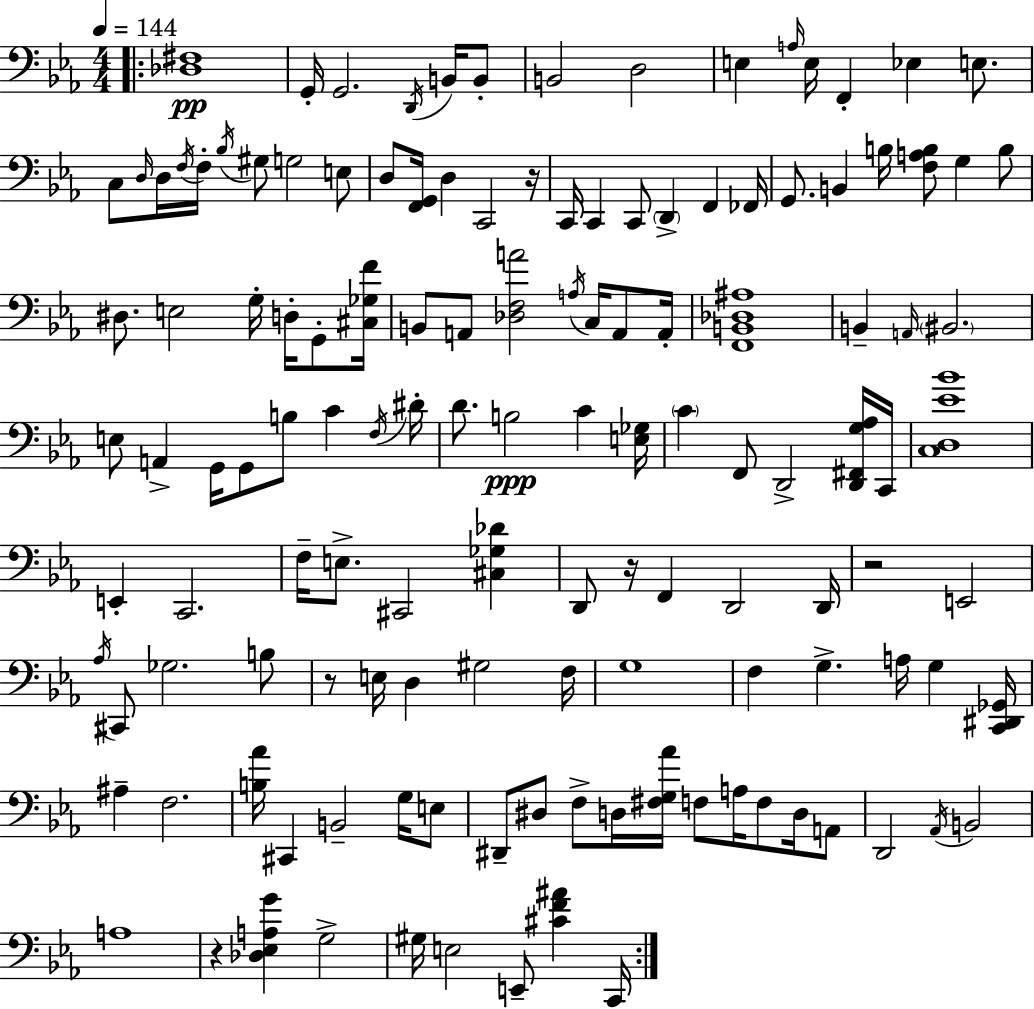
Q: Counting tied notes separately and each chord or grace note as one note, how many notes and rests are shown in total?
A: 132